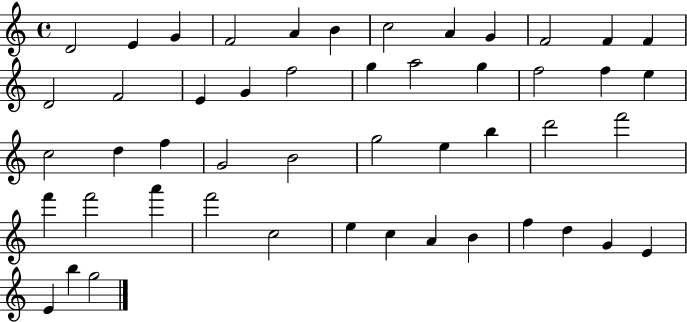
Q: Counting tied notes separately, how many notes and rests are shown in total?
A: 49